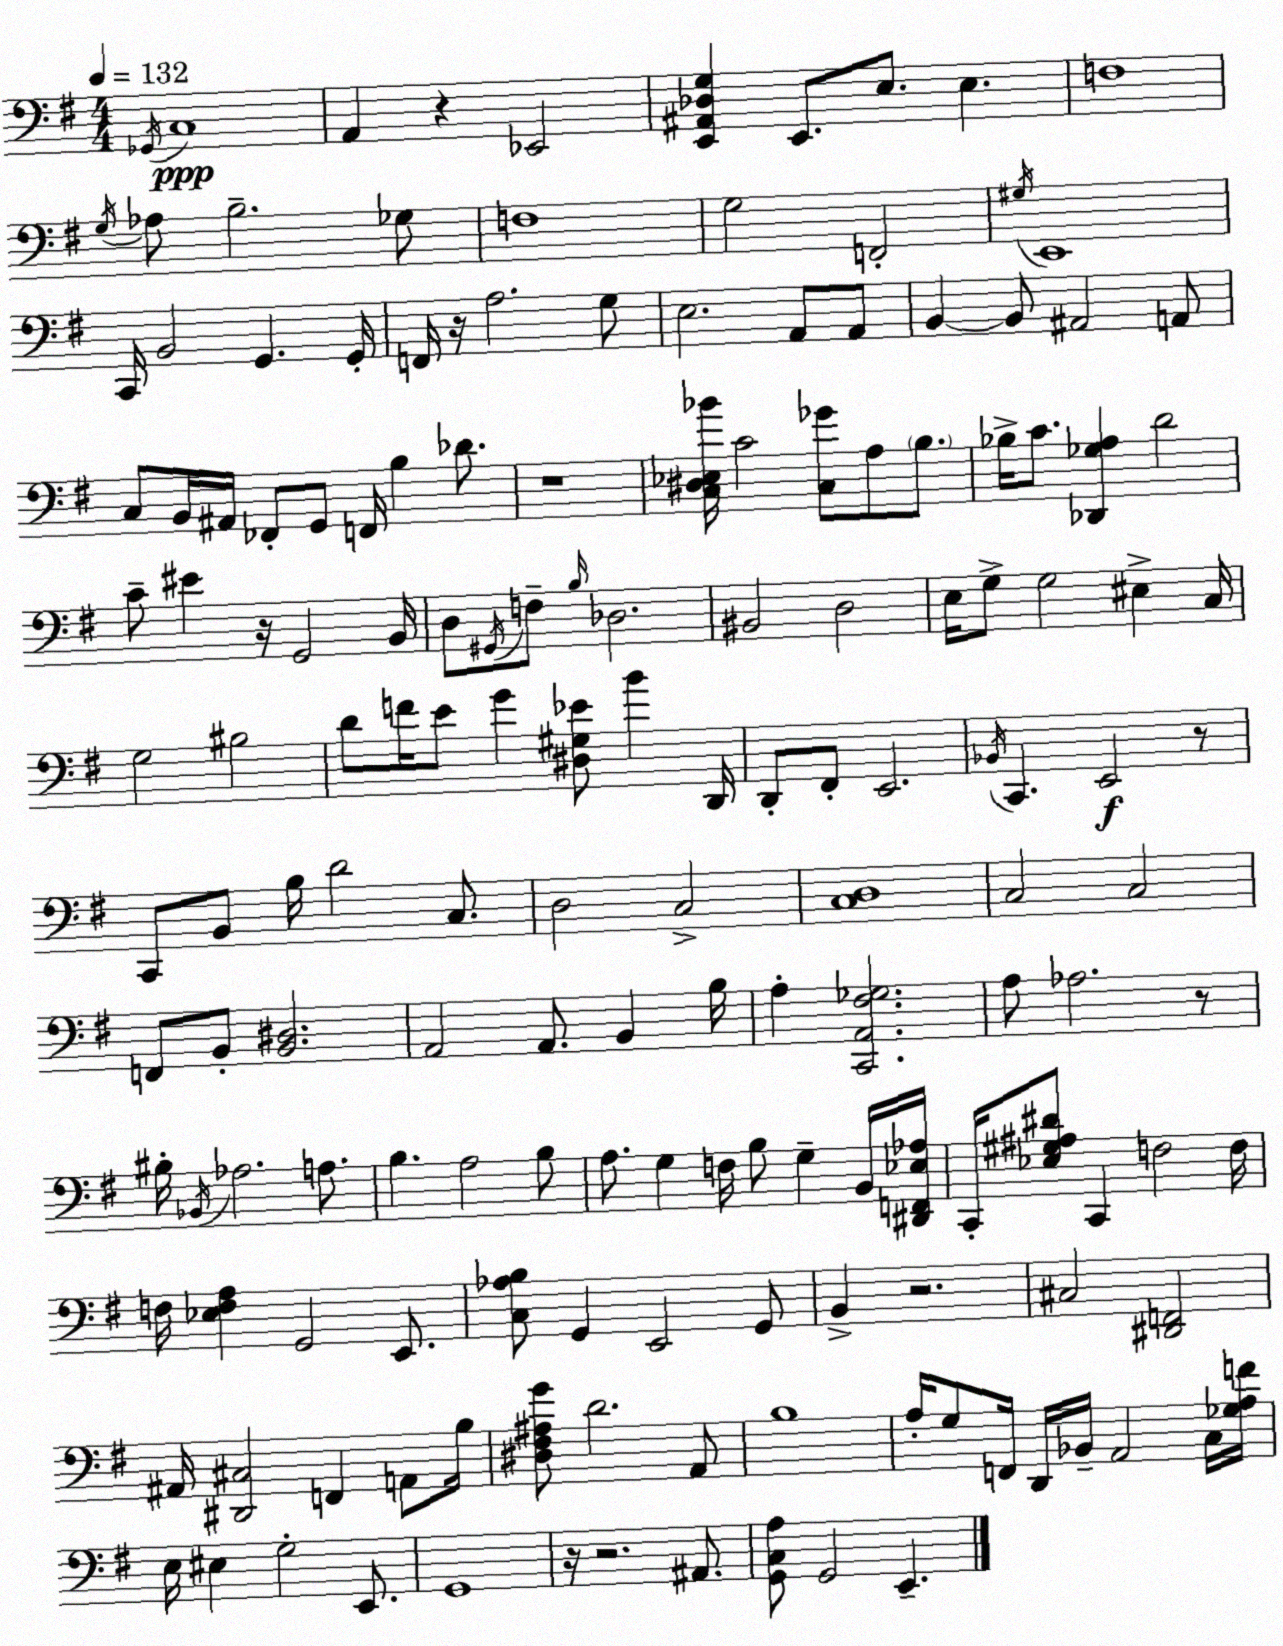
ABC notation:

X:1
T:
M:4/4
L:1/8
Q:1/4=132
K:G clef=bass
{/_G,,/2} !ppp!C,8 | A,,2 z2 _E,,4 | [E,,^A,,_D,G,]2 E,,3/2 E,3/2 E,3 | =F,8 |
{/G,/2} _A, !tenuto!B,6 _G, | =F,8 | G,4 .=F,,4 | {/^G,/2} E,,8 |
C,,/2 B,,4 G,,3 .G,,/2 | =F,,/2 z/2 A,6 G, | E,6 A,, A,, | B,,2- B,, ^A,,4 =A,, |
C, B,,/2 ^A,,/2 ._F,, G,, =F,,/2 B,2 _D3/2 | z8 | [C,^D,_E,_B]/2 C4 [C,_G] A, =B,3/2 | !accent!_B,/2 C3/2 [_D,,_G,A,]2 =D4 |
!tenuto!C ^E2 z/2 G,,4 B,,/2 | D, {/^G,,/2} !tenuto!=F, {B,/2} _D,6 | ^B,,4 D,4 | E,/2 !accent!G, G,4 !accent!^E,2 C,/2 |
G,4 ^B,4 | D =F/2 E G2 [^D,^G,_E] B2 =D,,/2 | .D,, .F,, E,,6 | {/_B,,/2} C,,3 !f!E,,4 z |
C,, B,, B,/2 D4 C,3/2 | D,4 !accent!C,4 | [C,D,]8 | C,4 C,4 |
=F,, .B,, [B,,^D,]6 | A,,4 A,,3/2 B,,2 B,/2 | .A,2 [C,,A,,F,_G,]6 | A, _A,6 z |
.^B,/2 {/_B,,/2} _A,6 =A,3/2 | B,3 A,4 B, | A,3/2 G,2 =F,/2 B, !tenuto!G,2 B,,/2 [^D,,=F,,_E,_A,]/2 | .C,,/2 [_E,^G,^A,^D] C,,2 =F,4 =F,/2 |
=F,/2 [_E,=F,A,]2 G,,4 =E,,3/2 | [C,_A,B,] G,,2 E,,4 G,, | !accent!B,,2 z6 | ^C,4 [^D,,=F,,]4 |
^A,,/2 [^D,,^C,]4 =F,,2 =A,, B,/2 | [^D,F,^A,G] =D6 =A,, | B,8 | .A,/2 G, =F,,/2 D,,/2 !tenuto!_B,,/2 A,,4 C,/2 [_G,A,=F]/2 |
E,/2 ^E,2 .G,4 =E,,3/2 | G,,8 | z/2 z6 ^A,,3/2 | [G,,C,A,] G,,4 !tenuto!E,,3 |]